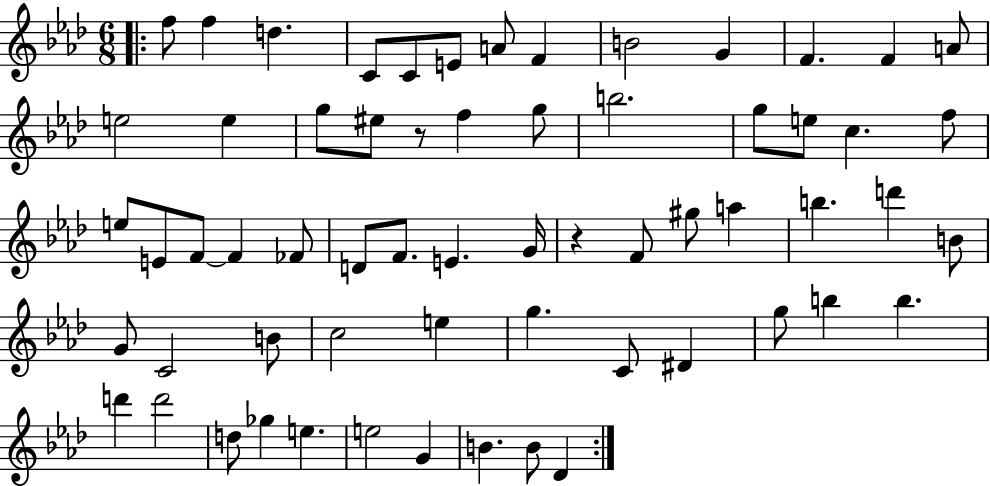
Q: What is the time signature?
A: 6/8